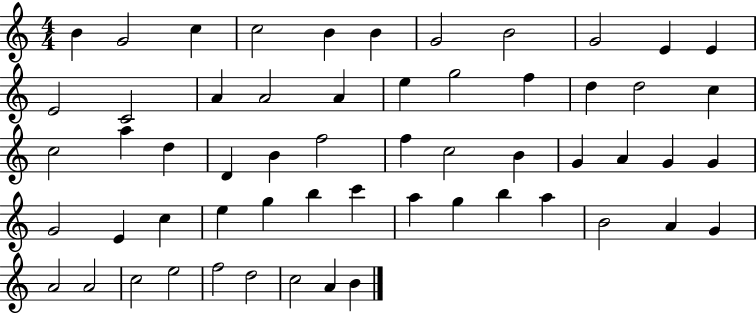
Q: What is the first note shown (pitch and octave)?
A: B4